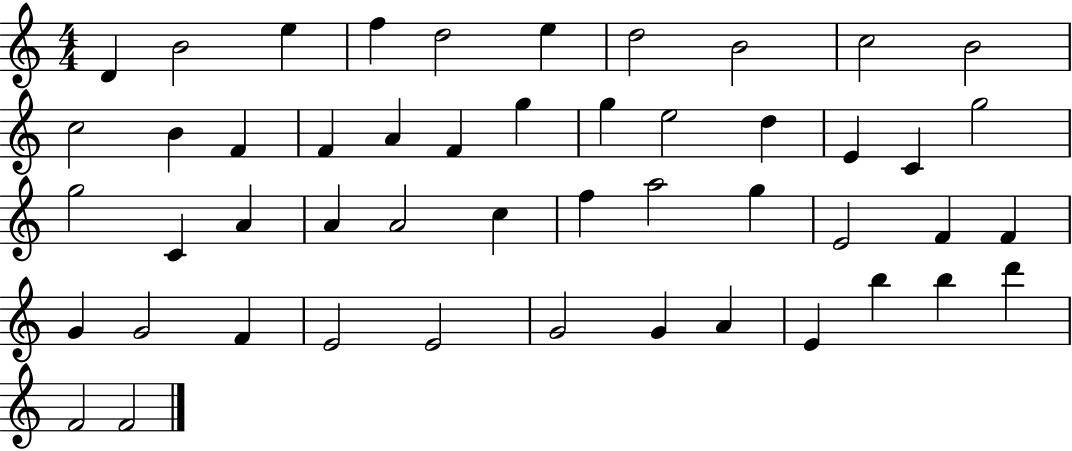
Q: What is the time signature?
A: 4/4